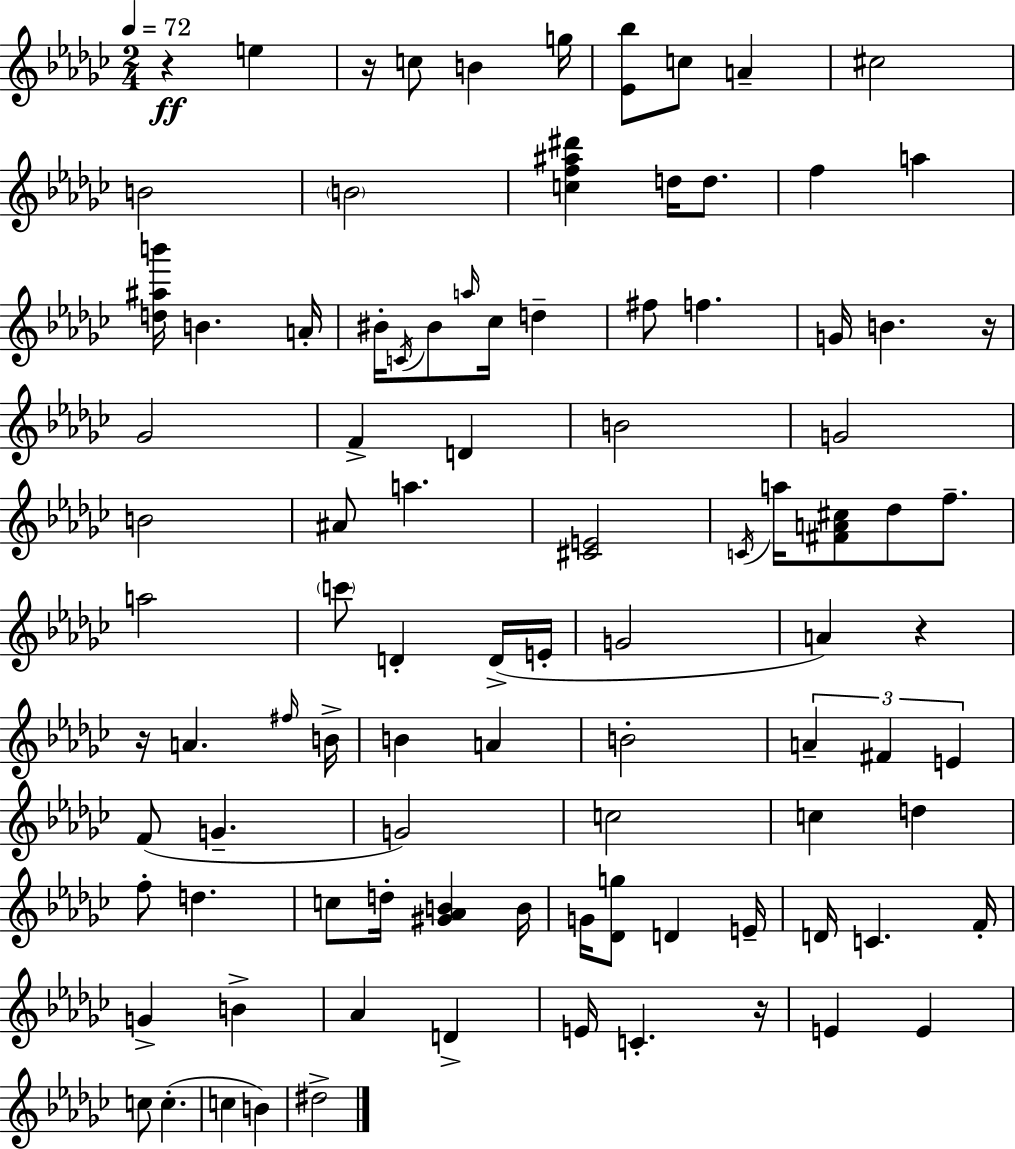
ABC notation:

X:1
T:
M:2/4
L:1/8
Q:1/4=72
K:Ebm
!ff!z2 =e2 | z/2 =c =B2 =g/2 | [Eb] =c !tenuto!=A2 | ^c4 |
=B4 | =B4 | [=cf^a^d']2 =d/2 =d3/2 | f2 =a2 |
[=d^a=b']/2 =B3 .=A/2 | .^B/2 {/=C/2} ^B {=a/2} _c/2 !tenuto!=d2 | ^f =f3 | =G/2 =B3 z/2 |
G4 | !accent!F2 =D2 | =B4 | =G4 |
=B4 | ^A =a3 | [^C=E]4 | {/=C/2} =a/2 [^F=A^c] d !tenuto!=f3/2 |
=a4 | =c' .=D2 (!accent!=D/2 .=E/2 | =G4 | =A2) z2 |
z/2 =A3 {^f/2} !accent!=B/2 | =B2 =A2 | .=B4 | (3!tenuto!=A2 ^F2 =E2 |
(F !tenuto!=G3 | =G4) | =c4 | =c2 =d2 |
.f =d3 | =c .=d/2 [^GA=B]2 =B/2 | =G/2 [D=g] =D2 !tenuto!=E/2 | =D/2 =C3 .F/2 |
!accent!=G2 !accent!=B2 | A2 !accent!=D2 | =E/2 .=C3 z/2 | =E2 =E2 |
=c (.=c3 | =c2 =B2) | !accent!^d4 |]